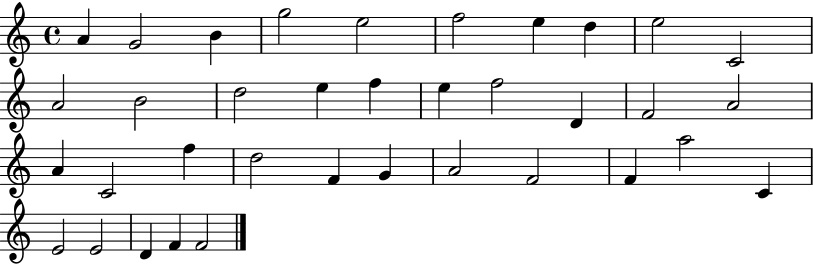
{
  \clef treble
  \time 4/4
  \defaultTimeSignature
  \key c \major
  a'4 g'2 b'4 | g''2 e''2 | f''2 e''4 d''4 | e''2 c'2 | \break a'2 b'2 | d''2 e''4 f''4 | e''4 f''2 d'4 | f'2 a'2 | \break a'4 c'2 f''4 | d''2 f'4 g'4 | a'2 f'2 | f'4 a''2 c'4 | \break e'2 e'2 | d'4 f'4 f'2 | \bar "|."
}